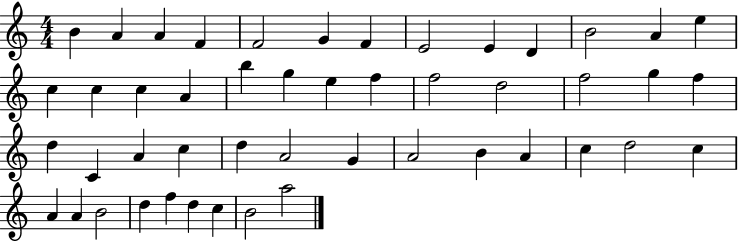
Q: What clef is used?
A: treble